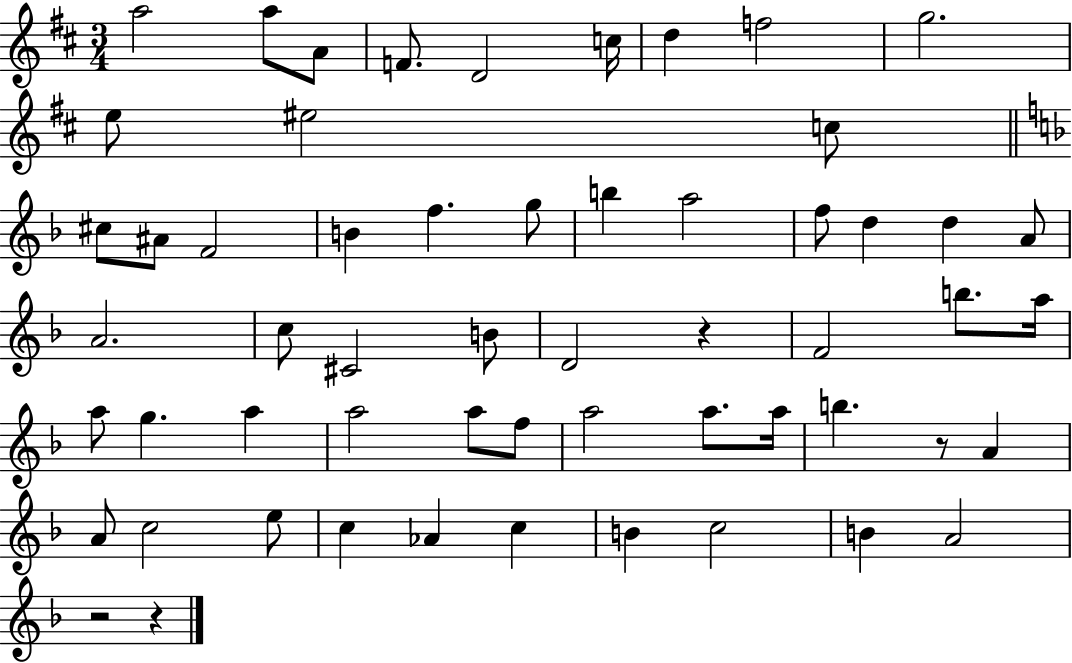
A5/h A5/e A4/e F4/e. D4/h C5/s D5/q F5/h G5/h. E5/e E#5/h C5/e C#5/e A#4/e F4/h B4/q F5/q. G5/e B5/q A5/h F5/e D5/q D5/q A4/e A4/h. C5/e C#4/h B4/e D4/h R/q F4/h B5/e. A5/s A5/e G5/q. A5/q A5/h A5/e F5/e A5/h A5/e. A5/s B5/q. R/e A4/q A4/e C5/h E5/e C5/q Ab4/q C5/q B4/q C5/h B4/q A4/h R/h R/q